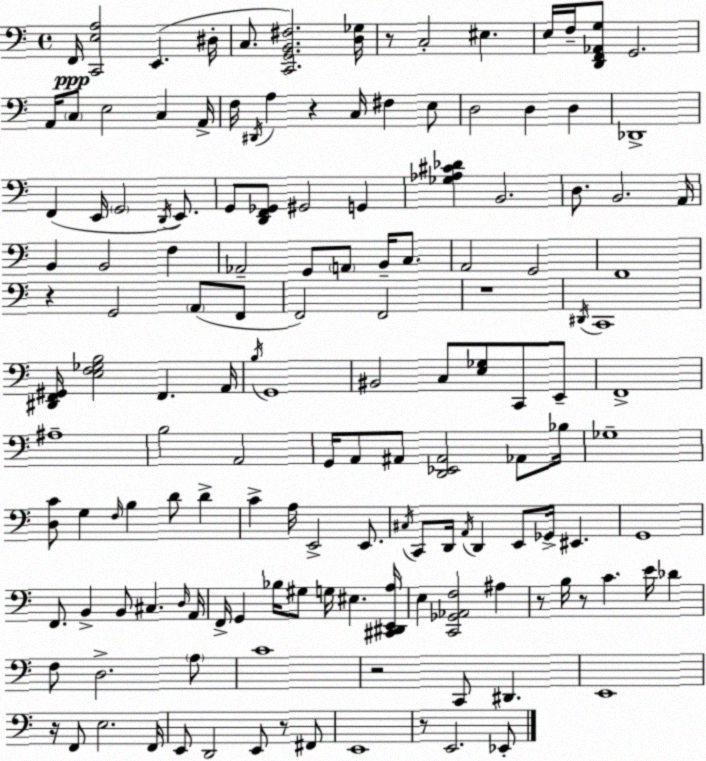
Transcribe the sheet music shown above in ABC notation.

X:1
T:
M:C
L:1/8
K:C clef=bass
!ppp!F,,/2 [C,,E,A,]4 (E,,3 .^D,/2 | C,3/2 [C,,G,,B,,^F,]6) [D,_G,]/2 | z .C,4 ^E,3 | E,/2 !tenuto!F,/2 [D,,F,,_A,,G,] G,,6 |
A,,/2 C, E,4 C,2 !accent!A,,/2 | F,/2 {/^D,,/2} A,2 z2 C,/2 ^F,2 E, | D,4 D,2 D,2 | !accent!_D,,8 |
(F,,2 E,,/2 G,,4 {/D,,/2} E,,3/2) | G,, [D,,F,,_G,,] ^G,,4 =G,,2 | [_G,_A,^C_D]2 B,,6 | D,3/2 B,,6 A,,/2 |
B,,2 B,,4 F,2 | !tenuto!_A,,4 G,, =A,, !tenuto!B,,/2 C,3/2 | A,,4 G,,4 | F,,8 |
z2 G,,4 (A,, F,, | F,,4) F,,4 | z8 | {/^D,,/2} C,,8 |
[^D,,F,,^G,,]/2 [E,F,_G,B,]4 F,,3 A,,/2 | {/B,/2} G,,8 | ^B,,4 C, [E,_G,] C,, !tenuto!E,, | !accent!F,,8 |
!tenuto!^A,8 | B,4 A,,4 | G,,/2 A,, ^A,, [D,,_E,,^A,,]4 _A,, _B,/2 | !tenuto!_G,8 |
[D,C] G,2 {F,/2} B,2 D !accent!D2 | !accent!C2 A,/2 !accent!E,,4 E,,3/2 | {/^C,/2} =C,, D,,/2 {/A,,/2} D,,2 E,, !accent!_G,,/2 ^E,,3 | G,,8 |
F,,3/2 !accent!B,,2 B,, ^C,3 {D,/2} A,,/2 | !accent!F,,/2 G,,2 _B,/2 ^G, =G,/2 ^E,3 [^C,,^D,,=E,,A,]/2 | E,2 [C,,_G,,_A,,F,]4 ^A,2 | z B,/2 z C3 E/2 _D2 |
F, !accent!D,6 A, | C8 | z4 C,, ^D,,3 | E,,8 |
z/2 F,, E,6 F,,/2 | E,, D,,4 E,, z ^F,, | E,,8 | z E,,6 ._E,, |]